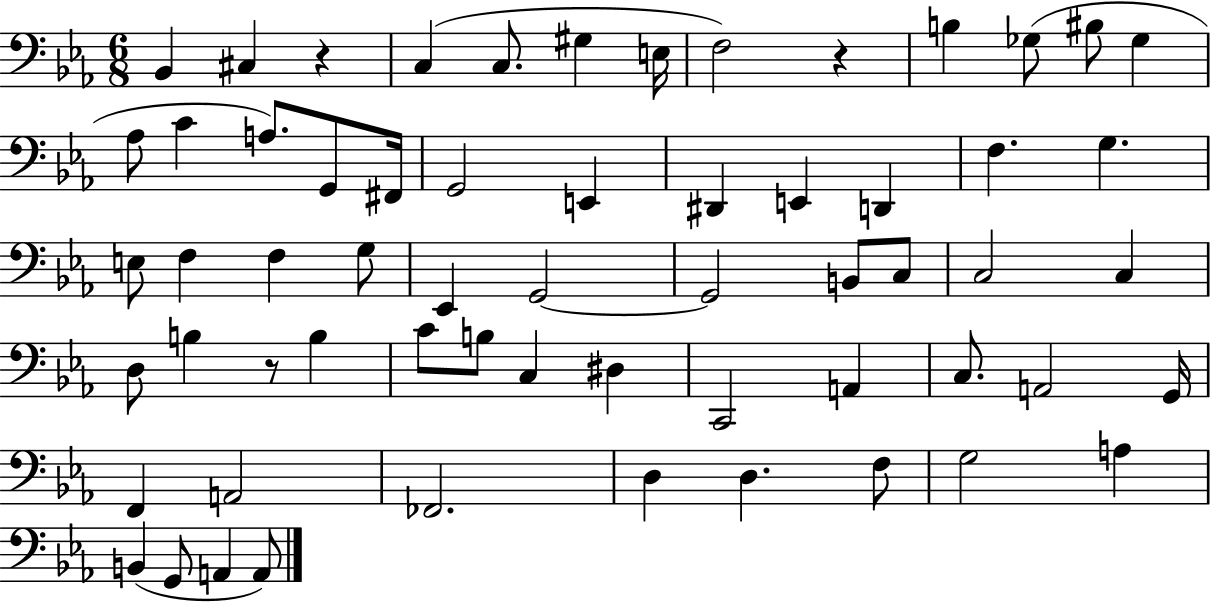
Bb2/q C#3/q R/q C3/q C3/e. G#3/q E3/s F3/h R/q B3/q Gb3/e B#3/e Gb3/q Ab3/e C4/q A3/e. G2/e F#2/s G2/h E2/q D#2/q E2/q D2/q F3/q. G3/q. E3/e F3/q F3/q G3/e Eb2/q G2/h G2/h B2/e C3/e C3/h C3/q D3/e B3/q R/e B3/q C4/e B3/e C3/q D#3/q C2/h A2/q C3/e. A2/h G2/s F2/q A2/h Fb2/h. D3/q D3/q. F3/e G3/h A3/q B2/q G2/e A2/q A2/e